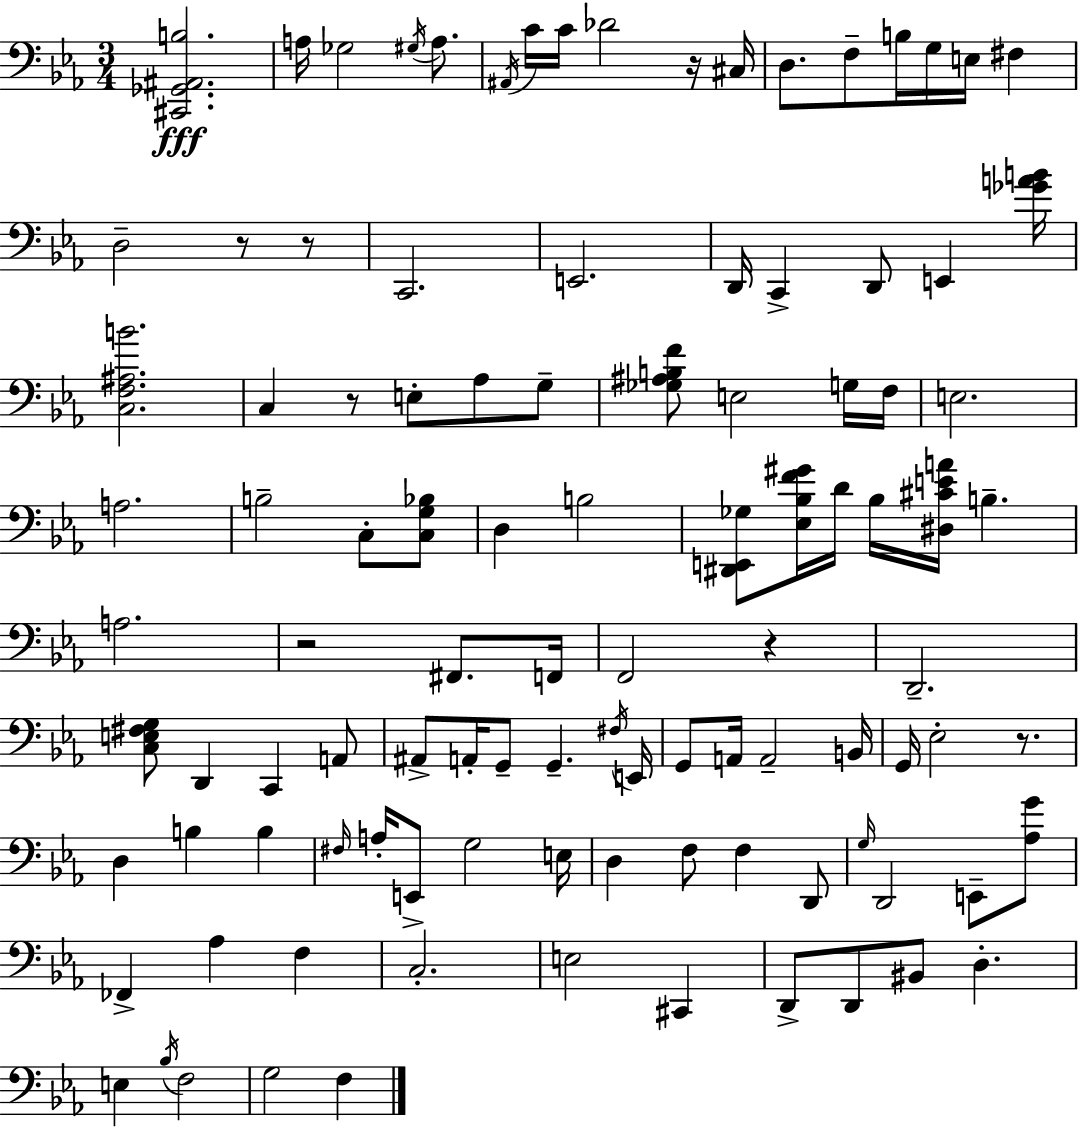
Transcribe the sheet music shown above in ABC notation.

X:1
T:
M:3/4
L:1/8
K:Cm clef=bass
!fff![^C,,_G,,^A,,=B,]6 | =A,/2 _G,4 {/^G,/2} =A,3/2 | {/^A,,/2} C/2 C/2 _D4 z/2 ^C,/2 | D,3/2 !tenuto!F, =B,/2 G,/2 =E,/2 ^F,2 |
!tenuto!D,4 z z | C,,6 | =E,,6 | D,,/2 !accent!C,,2 D,, =E,,2 [_G=A=B]/2 |
[C,F,^A,=B]6 | C,2 z .=E, A, !tenuto!G, | [_G,^A,=B,F] =E,4 =G,/2 F,/2 | =E,6 |
=A,6 | !tenuto!=B,4 .C, [C,G,_B,] | D,2 =B,4 | [^D,,=E,,_G,] [_E,B,F^G]/2 =D/2 B,/2 [^D,^C=E=A]/2 !tenuto!=B,3 |
=A,6 | z4 ^F,,3/2 =F,,/2 | F,,4 z2 | !tenuto!D,,6 |
[C,=E,^F,G,] D,,2 C,,2 =A,, | !accent!^A,, .=A,,/2 !tenuto!G,, !tenuto!G,,3 {/^F,/2} =E,,/2 | G,, =A,,/2 !tenuto!=A,,4 =B,,/2 | G,,/2 .E,4 z3/2 |
D,2 =B,2 =B,2 | {^F,/2} .=A,/2 !accent!=E,, G,4 =E,/2 | D,2 F, F,2 D,, | {G,/2} D,,4 !tenuto!=E,, [A,G] |
!accent!_F,,2 A,2 =F,2 | .C,6 | =E,4 ^C,,2 | !accent!D,, D,, ^B,, .D,3 |
=E,2 {/B,/2} F,4 | G,4 F,2 |]